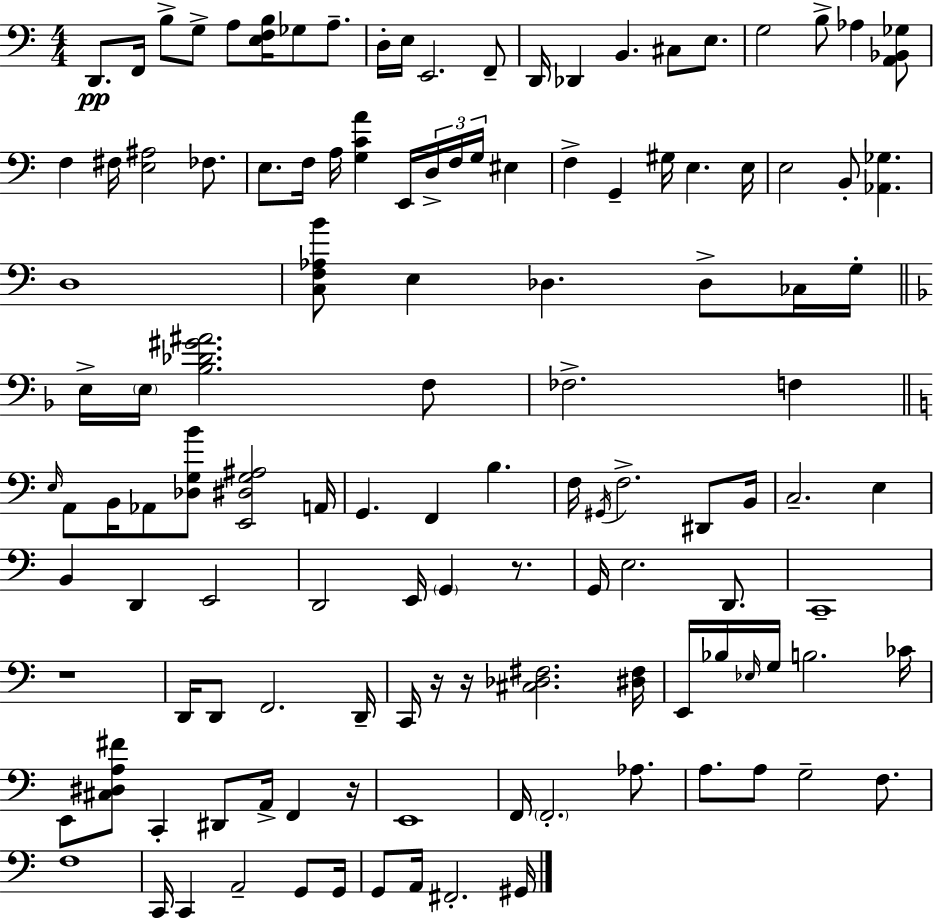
{
  \clef bass
  \numericTimeSignature
  \time 4/4
  \key a \minor
  d,8.\pp f,16 b8-> g8-> a8 <e f b>16 ges8 a8.-- | d16-. e16 e,2. f,8-- | d,16 des,4 b,4. cis8 e8. | g2 b8-> aes4 <a, bes, ges>8 | \break f4 fis16 <e ais>2 fes8. | e8. f16 a16 <g c' a'>4 e,16 \tuplet 3/2 { d16-> f16 g16 } eis4 | f4-> g,4-- gis16 e4. e16 | e2 b,8-. <aes, ges>4. | \break d1 | <c f aes b'>8 e4 des4. des8-> ces16 g16-. | \bar "||" \break \key d \minor e16-> \parenthesize e16 <bes des' gis' ais'>2. f8 | fes2.-> f4 | \bar "||" \break \key c \major \grace { e16 } a,8 b,16 aes,8 <des g b'>8 <e, dis g ais>2 a,16 | g,4. f,4 b4. | f16 \acciaccatura { gis,16 } f2.-> dis,8 b,16 | c2.-- e4 | \break b,4 d,4 e,2 | d,2 e,16 \parenthesize g,4 r8. | g,16 e2. d,8. | c,1-- | \break r1 | d,16 d,8 f,2. d,16-- | c,16 r16 r16 <cis des fis>2. <dis fis>16 | e,16 bes16 \grace { ees16 } g16 b2. ces'16 | \break e,8 <cis dis a fis'>8 c,4-. dis,8 a,16-> f,4 r16 | e,1 | f,16 \parenthesize f,2.-. aes8. | a8. a8 g2-- f8. | \break f1 | c,16 c,4 a,2-- g,8 g,16 | g,8 a,16 fis,2.-. gis,16 | \bar "|."
}